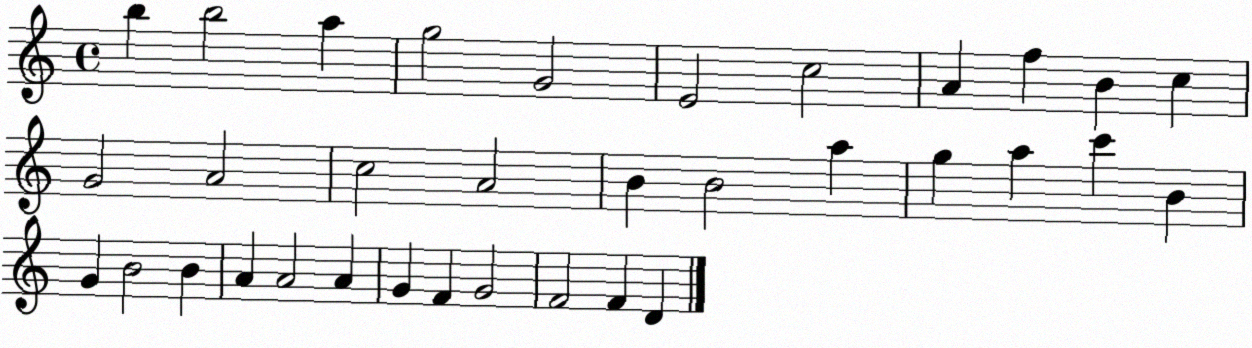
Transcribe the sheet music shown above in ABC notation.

X:1
T:
M:C
L:1/8
K:C
b2 b4 a2 | g4 G4 | E4 c4 | A2 f2 B2 c2 |
G4 A4 | c4 A4 | B2 B4 a2 | g2 a2 c'2 B2 |
G2 B4 B2 | A2 A4 A2 | G2 F2 G4 | F4 F2 D2 |]